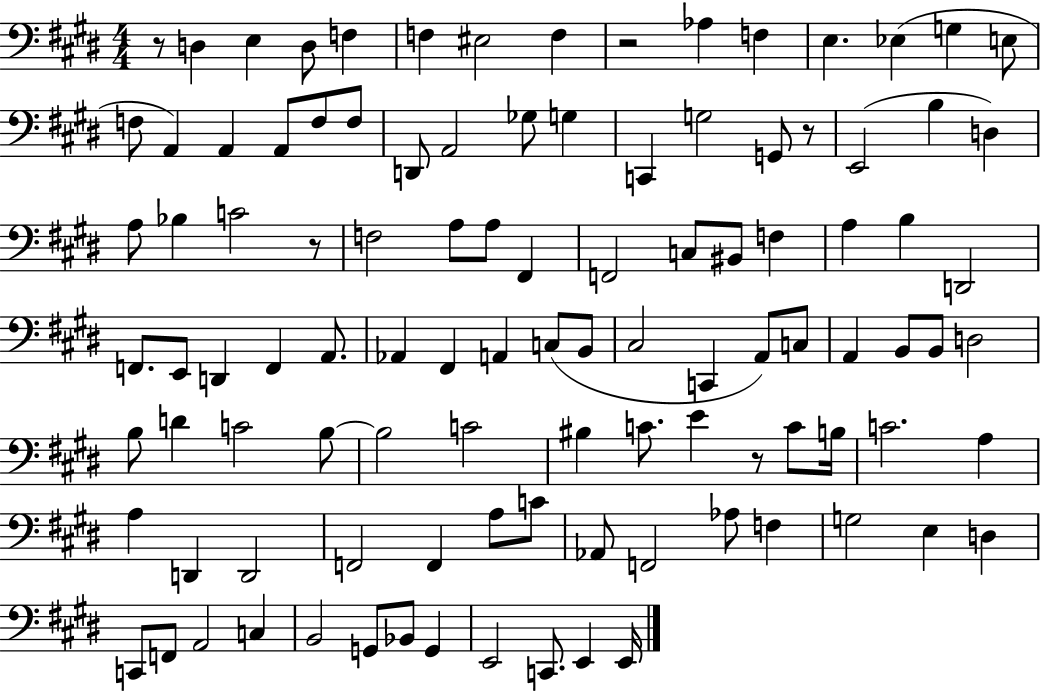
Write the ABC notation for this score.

X:1
T:
M:4/4
L:1/8
K:E clef=bass
z =D,2 E,2 =D, =F,2 | =F,2 ^E,4 =F,2 | z4 _A,2 =F,2 | E,3 (_E,2 =G,2 =E, |
=F, A,,2) A,,2 A,, =F, =F, | =D,, A,,4 _G, =G,2 | =C,,2 =G,4 =G,, z | (E,,4 B,2 =D,2) |
A, _B,2 =C4 z | =F,4 A, A, ^F,,2 | =F,,4 =C, ^B,, =F,2 | A,2 B,2 =D,,4 |
=F,,3/2 E,, =D,,2 =F,,2 A,,3/2 | _A,,2 F,,2 =A,,2 (=C, B,, | C,4 =C,,2 A,,) =C, | A,,2 B,, B,, =D,4 |
B, =D2 =C4 B,- | B,4 =C4 | ^B,2 =C3/2 E2 z =C =B,/2 | =C6 A,2 |
A,2 =D,,2 =D,,4 | =F,,4 =F,,2 A, =C | _A,, =F,,4 _A, =F,2 | =G,4 E,2 =D,2 |
=C,, =F,, A,,4 =C,2 | B,,4 =G,, _B,, =G,,2 | E,,4 =C,,3/2 E,,2 E,,/2 |]